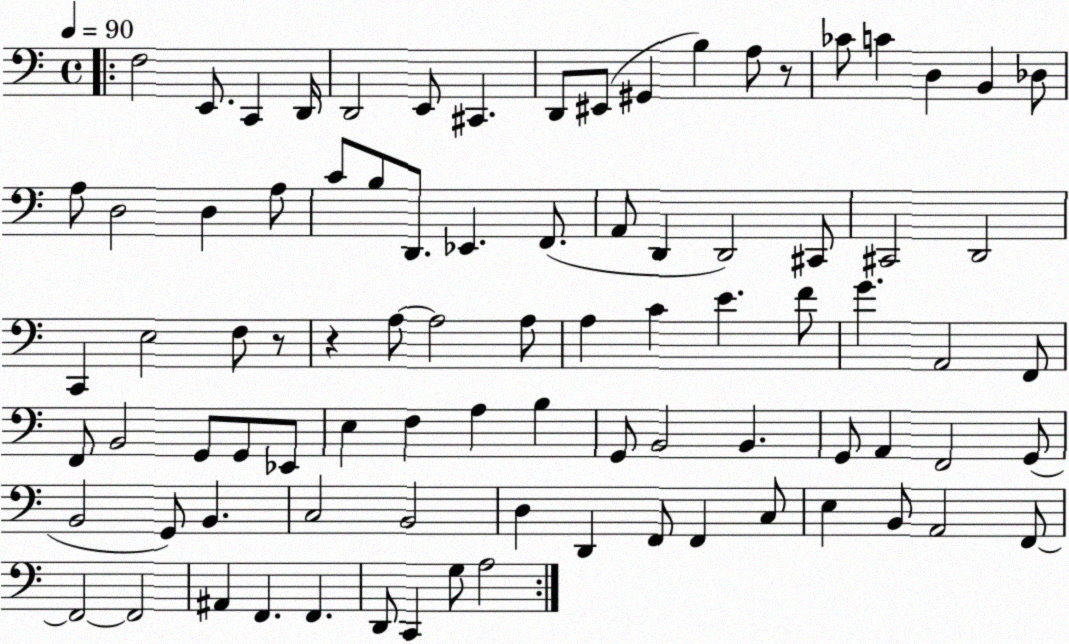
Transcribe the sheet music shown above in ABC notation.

X:1
T:
M:C
L:1/8
Q:1/4=90
K:C clef=bass
|: F,4 E,,3/2 C,,2 D,,/2 | D,,4 E,, ^C,,3 | D,, (^E,, ^G,,2 B,2) A, z | _C =C2 D,2 B,,2 _D, |
A, D,4 D,2 A, | C B, D,,3/2 _E,,3 (F,,3/2 | A,, D,,2 D,,4) ^C,, | ^C,,4 D,,4 |
C,,2 E,4 F, z | z2 A,- A,4 A, | A,2 C2 E3 F | G3 A,,4 F,, |
F,, B,,4 G,, G,, _E,, | E,2 F,2 A,2 B,2 | G,, B,,4 B,,3 | G,, A,,2 F,,4 (G,, |
B,,4 G,,) B,,3 | C,4 B,,4 | D,2 D,,2 F,, F,,2 C, | E,2 B,, A,,4 F,,- |
F,,4- F,,4 | ^A,,2 F,,3 F,,3 | D,, C,,2 G, A,4 :|